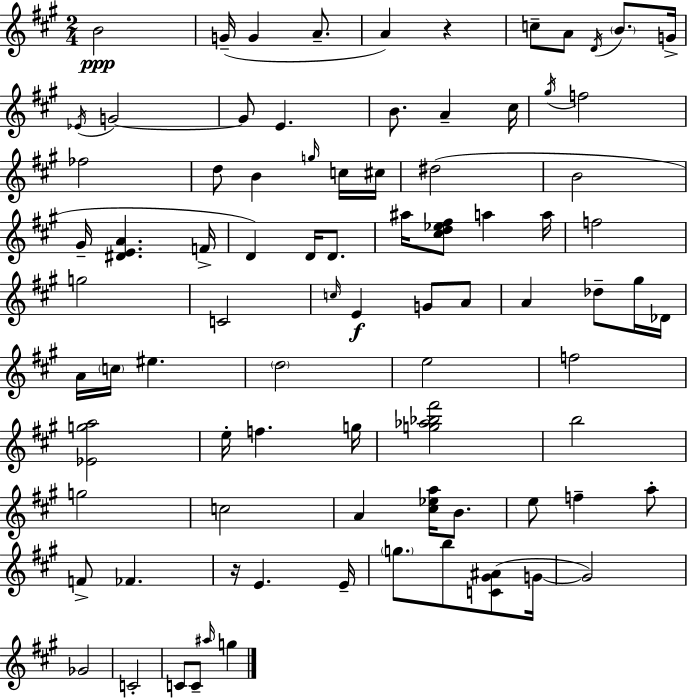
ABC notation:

X:1
T:
M:2/4
L:1/8
K:A
!ppp!B4 | (!tenuto!=G/2 =G2 !tenuto!A3/2 | A2) z2 | !tenuto!=c A {/D/2} B3/2 !accent!=G/2 |
{/_E/2} =G4- | =G E3 | B3/2 !tenuto!A2 c/2 | {/g/2} =f4 |
_f4 | d B2 {=g/2} =c/2 ^c/2 | (^d4 | B4 |
!tenuto!G/2 [^DEA]3 !accent!=F/2 | D2) D/2 D3/2 | ^a/2 [cd_ef] =a2 =a/2 | =f4 |
=g4 | =C4 | {=c/2} !f!E2 =G A | A2 !tenuto!_d g/2 _D/2 |
A/2 =c/2 ^e3 | d4 | e4 | =f4 |
[_E=ga]4 | .e/2 =f3 =g/2 | [=g_a_bf']4 | b4 |
=g4 | =c4 | A2 [c_ea]/2 B3/2 | e !tenuto!=f2 .a |
!accent!=F _F3 | z/2 E3 !tenuto!E/2 | =g3/2 b ([=C^G^A] =G/2- | =G4) |
_G4 | .=C4 | =C !tenuto!=C {^a/2} =g2 |]